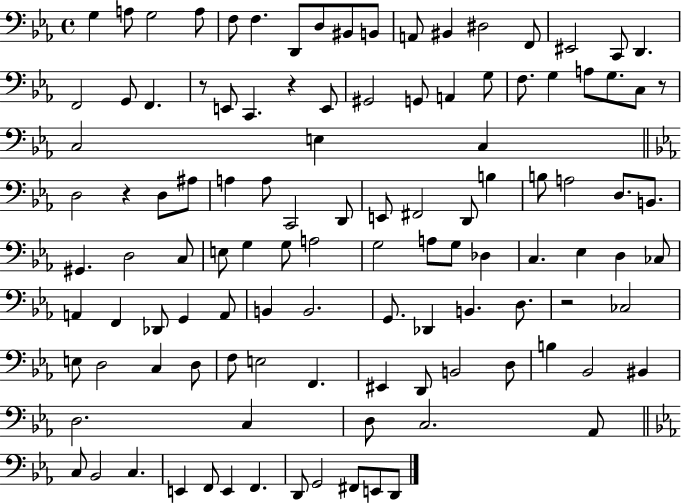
{
  \clef bass
  \time 4/4
  \defaultTimeSignature
  \key ees \major
  g4 a8 g2 a8 | f8 f4. d,8 d8 bis,8 b,8 | a,8 bis,4 dis2 f,8 | eis,2 c,8 d,4. | \break f,2 g,8 f,4. | r8 e,8 c,4. r4 e,8 | gis,2 g,8 a,4 g8 | f8. g4 a8 g8. c8 r8 | \break c2 e4 c4 | \bar "||" \break \key ees \major d2 r4 d8 ais8 | a4 a8 c,2 d,8 | e,8 fis,2 d,8 b4 | b8 a2 d8. b,8. | \break gis,4. d2 c8 | e8 g4 g8 a2 | g2 a8 g8 des4 | c4. ees4 d4 ces8 | \break a,4 f,4 des,8 g,4 a,8 | b,4 b,2. | g,8. des,4 b,4. d8. | r2 ces2 | \break e8 d2 c4 d8 | f8 e2 f,4. | eis,4 d,8 b,2 d8 | b4 bes,2 bis,4 | \break d2. c4 | d8 c2. aes,8 | \bar "||" \break \key c \minor c8 bes,2 c4. | e,4 f,8 e,4 f,4. | d,8 g,2 fis,8 e,8 d,8 | \bar "|."
}